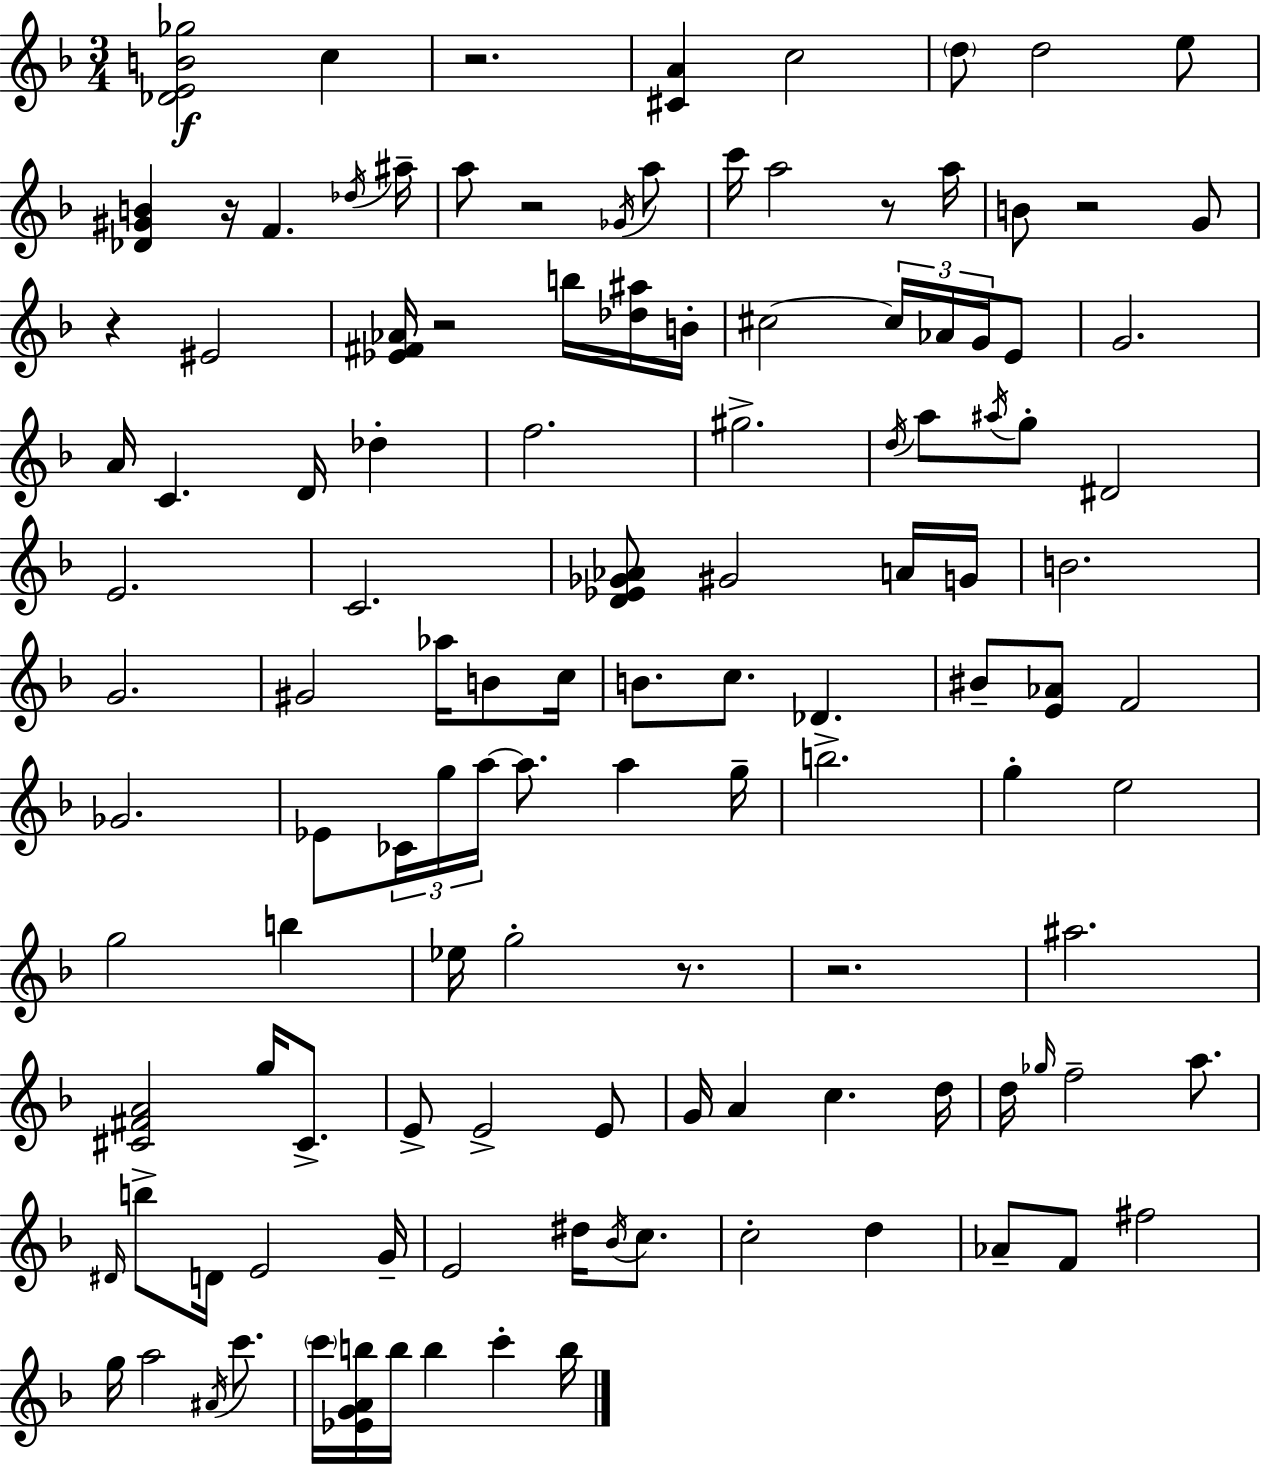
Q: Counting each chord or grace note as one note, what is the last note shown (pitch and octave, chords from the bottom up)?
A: B5